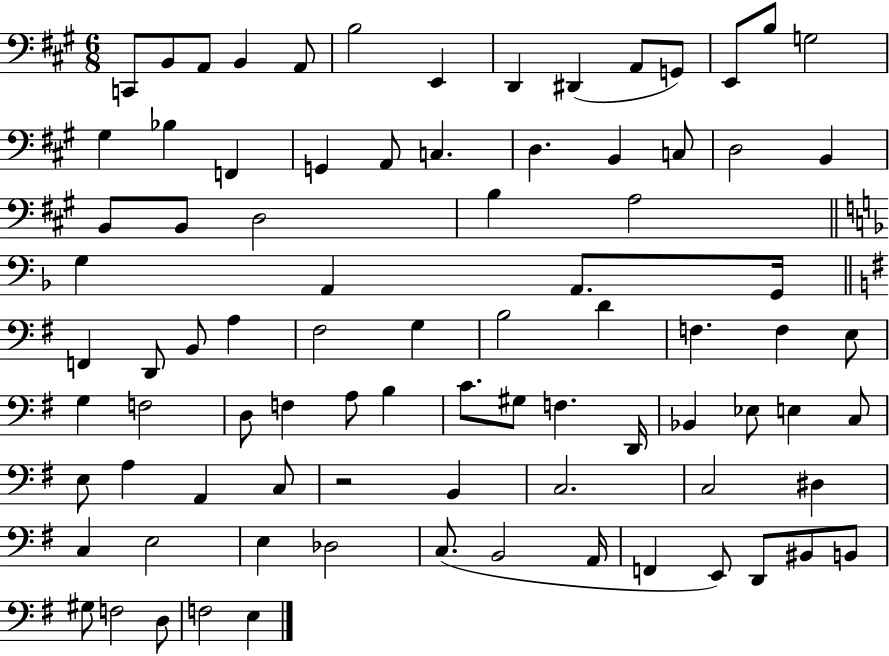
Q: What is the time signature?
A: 6/8